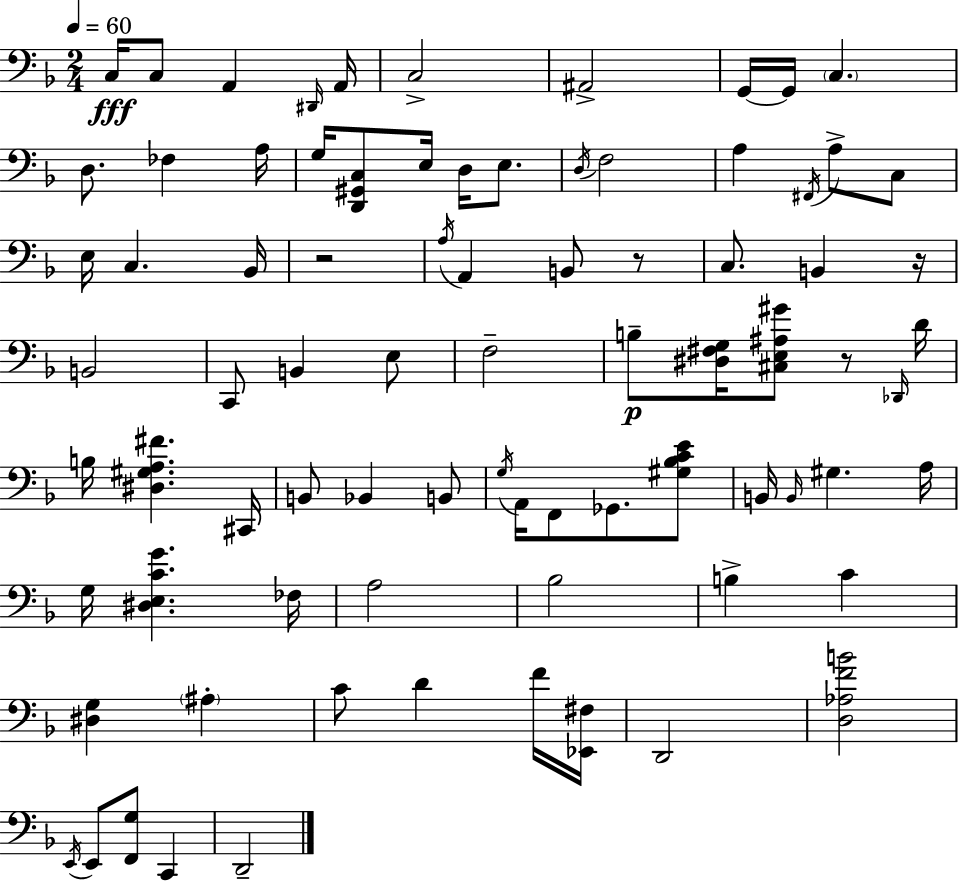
X:1
T:
M:2/4
L:1/8
Q:1/4=60
K:F clef=bass
!fff!C,/2 C, A,,2 {^D,,/2} A,,/2 | !accent!C,4 | !accent!^A,,4 | G,,/2- G,,/2 C,3 |
D,3/2 _F,2 A,/2 | G,/2 [D,,^G,,C,] E,/2 D,/2 E,3/2 | {/D,/2} F,4 | A,2 {/^F,,/2} !accent!A, C, |
E,/2 C,3 B,,/2 | z4 | {/A,/2} A,,2 =B,, z | C,3/2 =B,,2 z/2 |
=B,,4 | C,, =B,,2 E, | !tenuto!F,4 | !p!!tenuto!=B, [^D,^F,G,]/2 [^C,E,^A,^G] z {_D,,/2} =D/2 |
=B,/2 [^D,^G,A,^F]3 ^C,,/2 | =B,, _B,,2 =B,, | {/G,/2} A,,/2 F,, _G,,3/2 [^G,B,CE] | =B,,/2 {=B,,/2} ^G,3 A,/2 |
G,/2 [^D,E,CG]3 _F,/2 | A,4 | B,4 | !accent!=B,2 C2 |
[^D,G,]2 .^A,2 | C D2 F/2 [_E,,^F,]/2 | D,,4 | [D,_A,F=B]4 |
{/E,,/2} E,, [F,,G,] C,,2 | !tenuto!D,,4 |]